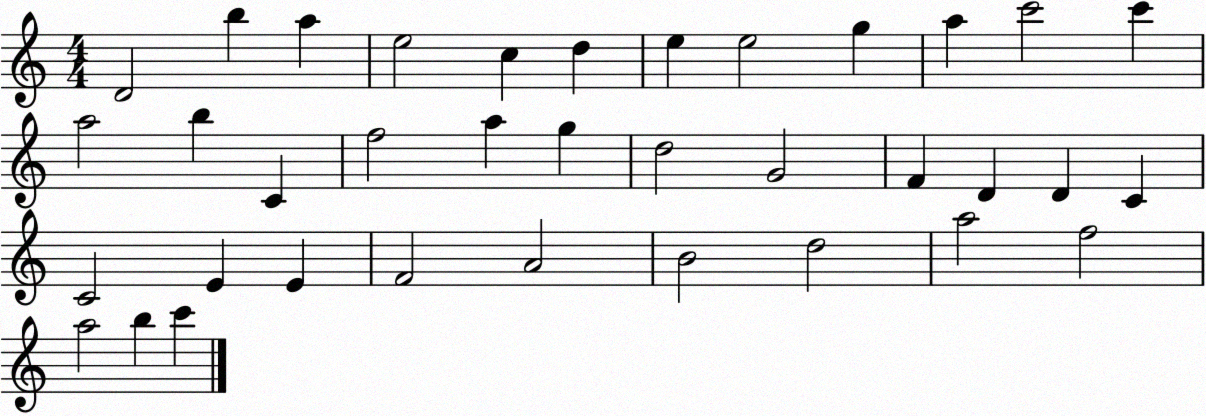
X:1
T:
M:4/4
L:1/8
K:C
D4 b2 a2 | e4 c2 d2 | e2 e4 g2 | a2 c'4 c'2 |
a4 b2 C2 | f4 a2 g2 | d4 G4 | F2 D2 D2 C2 |
C4 E2 E2 | F4 A4 | B4 d4 | a4 f4 |
a4 b2 c'2 |]